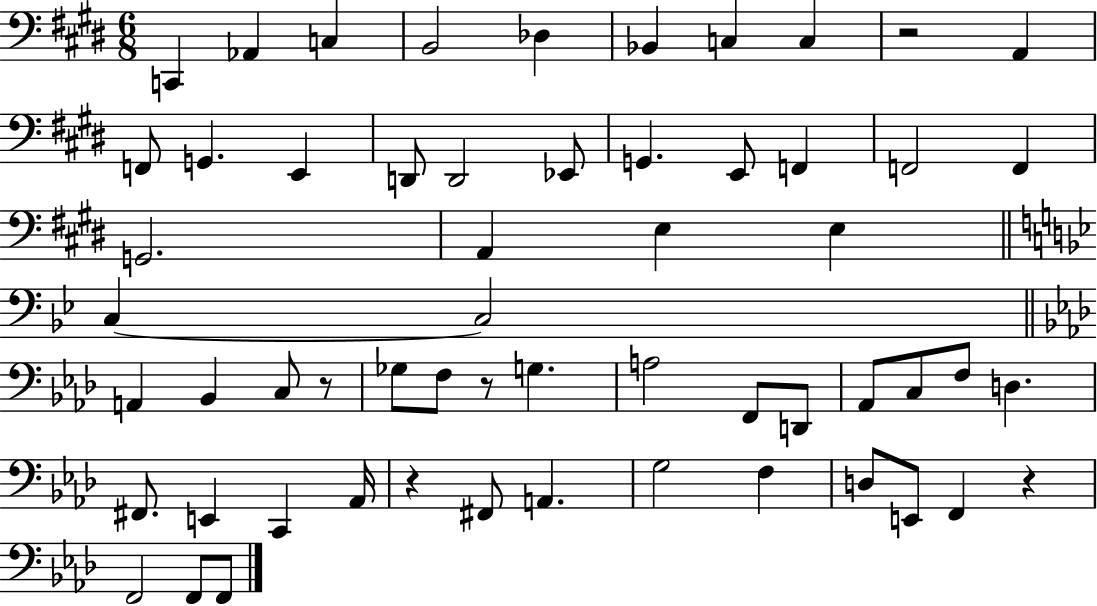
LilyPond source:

{
  \clef bass
  \numericTimeSignature
  \time 6/8
  \key e \major
  c,4 aes,4 c4 | b,2 des4 | bes,4 c4 c4 | r2 a,4 | \break f,8 g,4. e,4 | d,8 d,2 ees,8 | g,4. e,8 f,4 | f,2 f,4 | \break g,2. | a,4 e4 e4 | \bar "||" \break \key g \minor c4~ c2 | \bar "||" \break \key f \minor a,4 bes,4 c8 r8 | ges8 f8 r8 g4. | a2 f,8 d,8 | aes,8 c8 f8 d4. | \break fis,8. e,4 c,4 aes,16 | r4 fis,8 a,4. | g2 f4 | d8 e,8 f,4 r4 | \break f,2 f,8 f,8 | \bar "|."
}